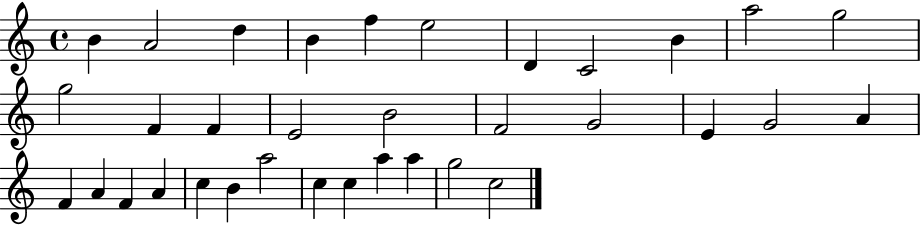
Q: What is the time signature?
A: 4/4